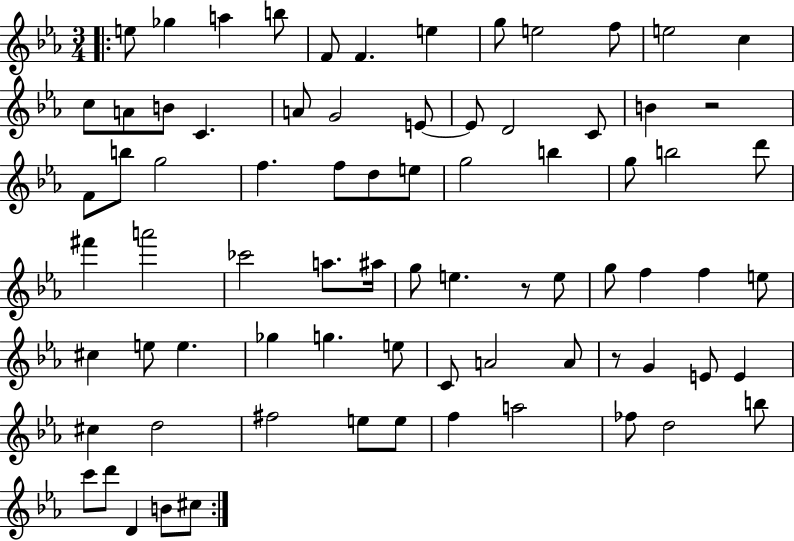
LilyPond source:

{
  \clef treble
  \numericTimeSignature
  \time 3/4
  \key ees \major
  \repeat volta 2 { \bar ".|:" e''8 ges''4 a''4 b''8 | f'8 f'4. e''4 | g''8 e''2 f''8 | e''2 c''4 | \break c''8 a'8 b'8 c'4. | a'8 g'2 e'8~ | e'8 d'2 c'8 | b'4 r2 | \break f'8 b''8 g''2 | f''4. f''8 d''8 e''8 | g''2 b''4 | g''8 b''2 d'''8 | \break fis'''4 a'''2 | ces'''2 a''8. ais''16 | g''8 e''4. r8 e''8 | g''8 f''4 f''4 e''8 | \break cis''4 e''8 e''4. | ges''4 g''4. e''8 | c'8 a'2 a'8 | r8 g'4 e'8 e'4 | \break cis''4 d''2 | fis''2 e''8 e''8 | f''4 a''2 | fes''8 d''2 b''8 | \break c'''8 d'''8 d'4 b'8 cis''8 | }
}